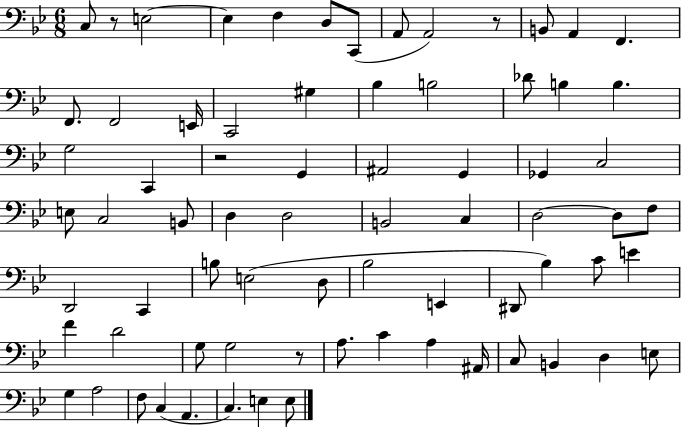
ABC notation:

X:1
T:
M:6/8
L:1/8
K:Bb clef=bass
C, z =E,4- | =E,2 F,2 D, (C,, | A,, A,,4) z | =B,, A,,2 F,,3 |
F,,3/2 F,,4 =E,,/2 | C,,4 ^G,2 | B,2 =B,4 | _D =B,2 =B,3 |
G,4 C,,2 | z4 G,,2 | ^A,,4 G,,2 | _G,,2 C,4 |
=E, C,4 =B,, | D,2 D,4 | =B,,4 C,2 | D,4- D, F, |
D,,4 C,,2 | =B, (=E,4 D, | B,4 =E,,2 | ^D,, B,2) C =E2 |
F2 D4 | G, G,4 z | A,3/2 C2 A,2 ^A,,/2 | C, =B,,2 D,2 =E, |
G,2 A,4 | F, (C,2 A,,3 | C,3) =E,2 =E, |]